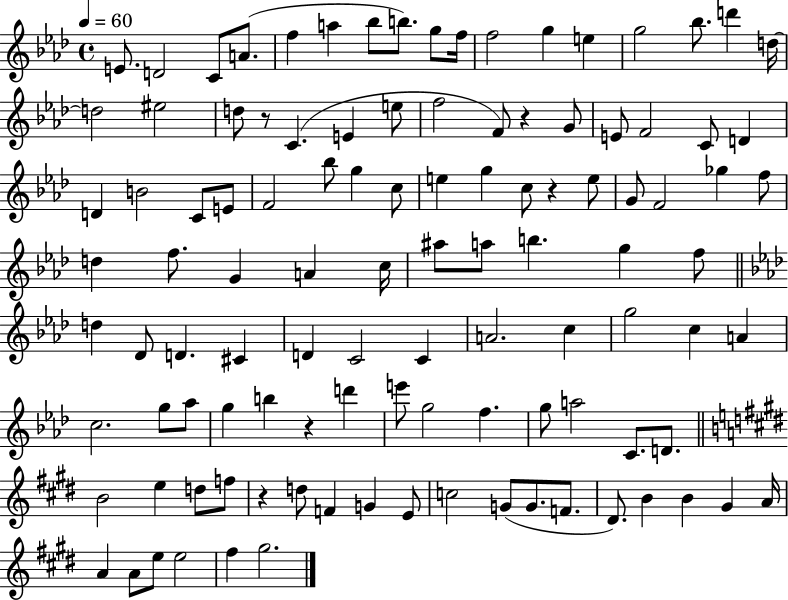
X:1
T:
M:C
L:1/8
Q:1/4=60
K:Ab
=E3/2 =D4 C (=A3/2 | f2 =a2 b =b3/2) g f/2 | f4 g2 =e2 | g4 b3/2 =d'2 =d/2- |
=d4 ^e4 | =d z (C3 =E2 =e | f4 F) z2 G | =E F4 C =D2 |
=D2 =B4 C =E | F4 b g2 c | =e2 g2 c z2 =e | G F4 _g2 f |
=d2 f3/2 G2 =A2 c/2 | ^a =a =b3 g2 f ||
K:Ab
=d2 _D =D3 ^C2 | =D2 C4 C2 | =A6 c2 | g4 c2 =A2 |
c6 g a | g2 =b2 z2 =d'2 | =e' g4 f3 | g =a4 C3/2 =D3/2 ||
K:E
B4 e2 =d =f | z2 =d =F2 =G2 E | =c4 (=G =G3/2 =F3/2 | D3/2) B2 B2 G2 A/2 |
A2 A e e4 | f2 g6 |]